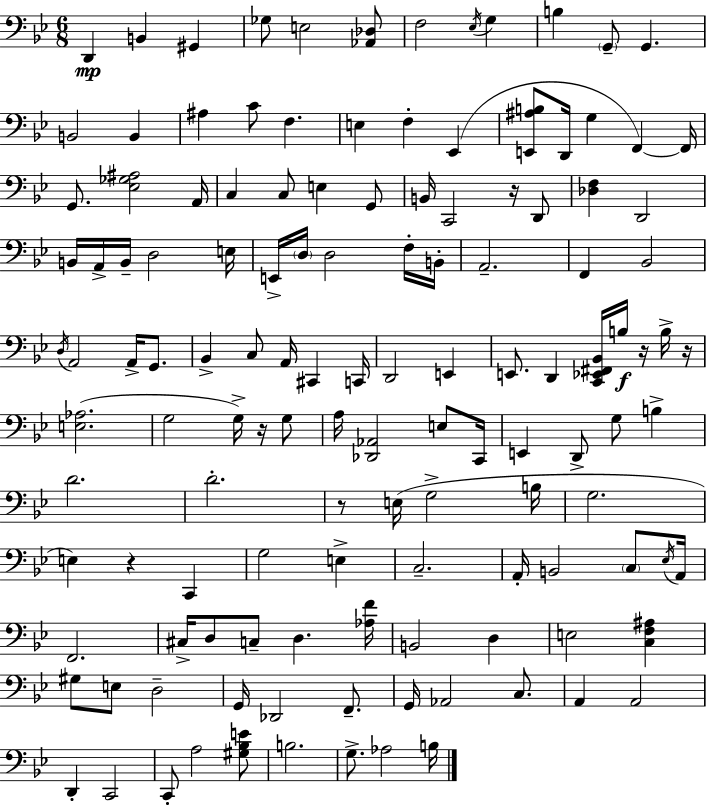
X:1
T:
M:6/8
L:1/8
K:Gm clef=bass
!mp!D,,2 =B,,2 ^G,,2 | _G, =E,4 [_A,,_D,] | F,4 {/E,/2} G,2 | =B,2 !tenuto!G,, G,,3 |
=B,,4 =B,,2 | ^A,2 C F,3 | =E,2 .F,2 (_E,,2 | [=E,,^A,=B,] D,,/2 G,2 F,,2-) F,,/2 |
G,,3/2 [E,_G,^A,]4 =A,,/2 | C,2 C, =E,2 G,, | =B,,/2 C,,4 z/2 D,, | [_D,F,]2 =D,,4 |
=B,,/2 !accent!A,,/2 !tenuto!=B,,/2 D,4 =E,/2 | !accent!=E,,/2 D,/2 D,4 .F,/2 .=B,,/2 | !tenuto!A,,6 | F,,2 B,,4 |
{/D,/2} A,,4 !accent!A,,/2 G,,3/2 | !accent!B,,2 C, A,,/2 ^C,,2 =C,,/2 | D,,4 =E,,2 | =E,,3/2 D,,2 [C,,_E,,^F,,B,,]/2 !f!=B,/2 z/2 !accent!=B,/2 z/2 |
([=E,_A,]6 | G,4 !accent!G,/2) z/2 G, | A,/2 [_D,,_A,,]4 =E, C,,/2 | =E,,2 !accent!D,, G, !accent!=B,2 |
D6 | .D6 | z (=E,/2 !accent!G,4 =B,/2 | G,6 |
=E,2) z2 C,,2 | G,4 !accent!=E,2 | !tenuto!C,6 | .A,,/2 =B,,4 C, {/E,/2} A,,/2 |
F,,6 | !accent!^C,/2 D, !tenuto!=C, D,3 [_A,F]/2 | =B,,4 D,2 | =E,4 [C,F,^A,]2 |
^G, =E, !tenuto!D,4 | G,,/2 _D,,4 !tenuto!F,,3/2 | G,,/2 _A,,4 C,3/2 | A,,2 A,,4 |
.D,,2 C,,4 | .C,, A,4 [^G,B,=E] | =B,6 | !accent!G,3/2 _A,4 =B,/2 |]